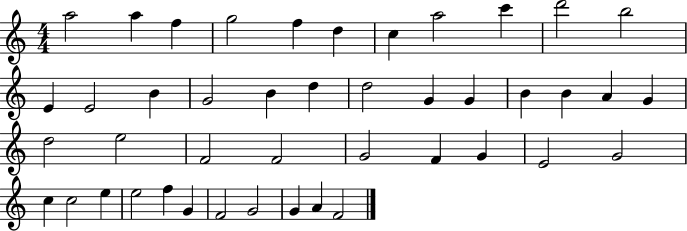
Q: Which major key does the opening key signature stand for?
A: C major